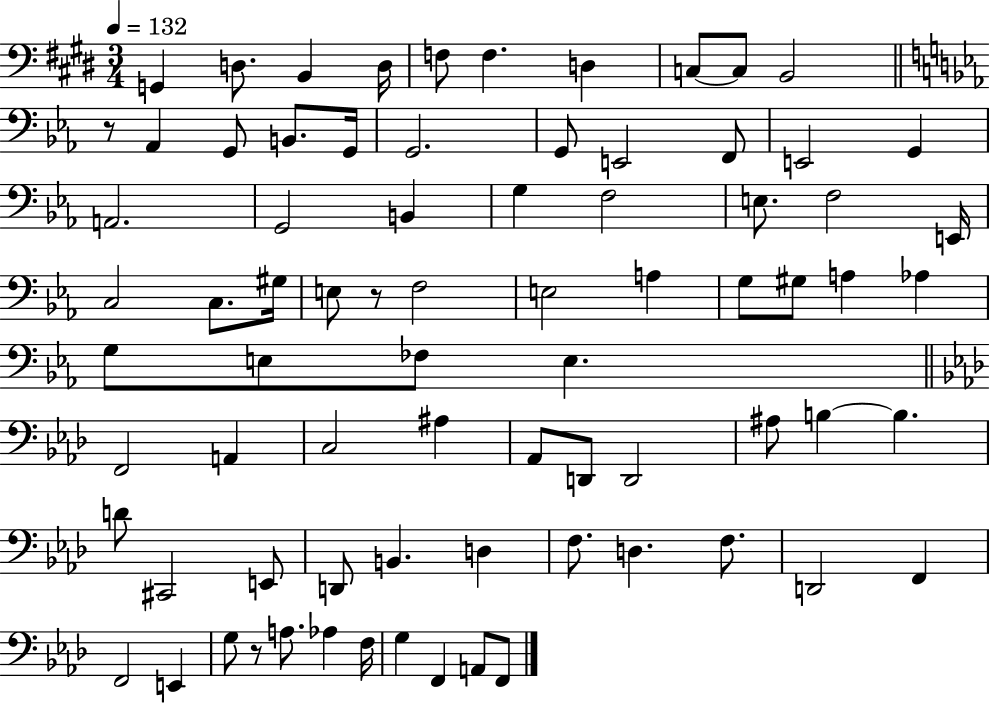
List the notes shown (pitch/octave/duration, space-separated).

G2/q D3/e. B2/q D3/s F3/e F3/q. D3/q C3/e C3/e B2/h R/e Ab2/q G2/e B2/e. G2/s G2/h. G2/e E2/h F2/e E2/h G2/q A2/h. G2/h B2/q G3/q F3/h E3/e. F3/h E2/s C3/h C3/e. G#3/s E3/e R/e F3/h E3/h A3/q G3/e G#3/e A3/q Ab3/q G3/e E3/e Fb3/e E3/q. F2/h A2/q C3/h A#3/q Ab2/e D2/e D2/h A#3/e B3/q B3/q. D4/e C#2/h E2/e D2/e B2/q. D3/q F3/e. D3/q. F3/e. D2/h F2/q F2/h E2/q G3/e R/e A3/e. Ab3/q F3/s G3/q F2/q A2/e F2/e